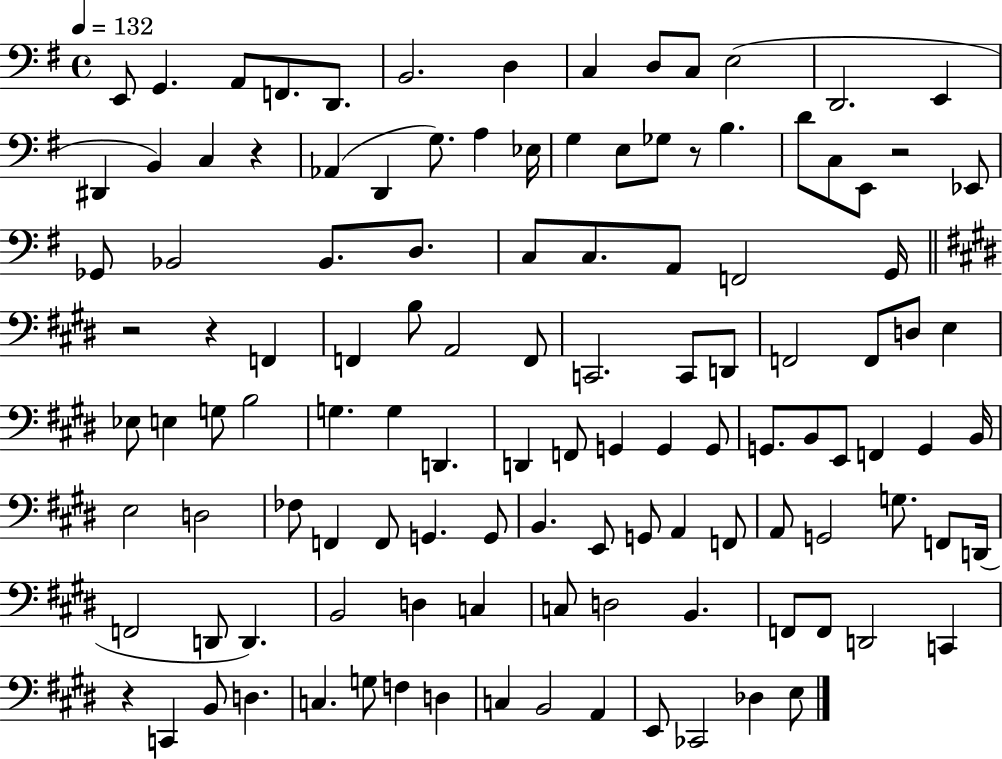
{
  \clef bass
  \time 4/4
  \defaultTimeSignature
  \key g \major
  \tempo 4 = 132
  e,8 g,4. a,8 f,8. d,8. | b,2. d4 | c4 d8 c8 e2( | d,2. e,4 | \break dis,4 b,4) c4 r4 | aes,4( d,4 g8.) a4 ees16 | g4 e8 ges8 r8 b4. | d'8 c8 e,8 r2 ees,8 | \break ges,8 bes,2 bes,8. d8. | c8 c8. a,8 f,2 g,16 | \bar "||" \break \key e \major r2 r4 f,4 | f,4 b8 a,2 f,8 | c,2. c,8 d,8 | f,2 f,8 d8 e4 | \break ees8 e4 g8 b2 | g4. g4 d,4. | d,4 f,8 g,4 g,4 g,8 | g,8. b,8 e,8 f,4 g,4 b,16 | \break e2 d2 | fes8 f,4 f,8 g,4. g,8 | b,4. e,8 g,8 a,4 f,8 | a,8 g,2 g8. f,8 d,16( | \break f,2 d,8 d,4.) | b,2 d4 c4 | c8 d2 b,4. | f,8 f,8 d,2 c,4 | \break r4 c,4 b,8 d4. | c4. g8 f4 d4 | c4 b,2 a,4 | e,8 ces,2 des4 e8 | \break \bar "|."
}